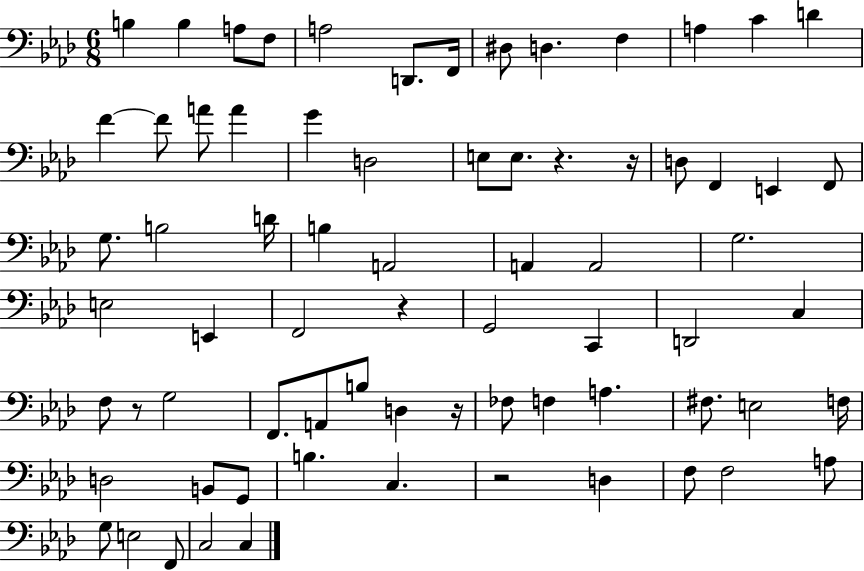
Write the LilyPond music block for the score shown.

{
  \clef bass
  \numericTimeSignature
  \time 6/8
  \key aes \major
  b4 b4 a8 f8 | a2 d,8. f,16 | dis8 d4. f4 | a4 c'4 d'4 | \break f'4~ f'8 a'8 a'4 | g'4 d2 | e8 e8. r4. r16 | d8 f,4 e,4 f,8 | \break g8. b2 d'16 | b4 a,2 | a,4 a,2 | g2. | \break e2 e,4 | f,2 r4 | g,2 c,4 | d,2 c4 | \break f8 r8 g2 | f,8. a,8 b8 d4 r16 | fes8 f4 a4. | fis8. e2 f16 | \break d2 b,8 g,8 | b4. c4. | r2 d4 | f8 f2 a8 | \break g8 e2 f,8 | c2 c4 | \bar "|."
}